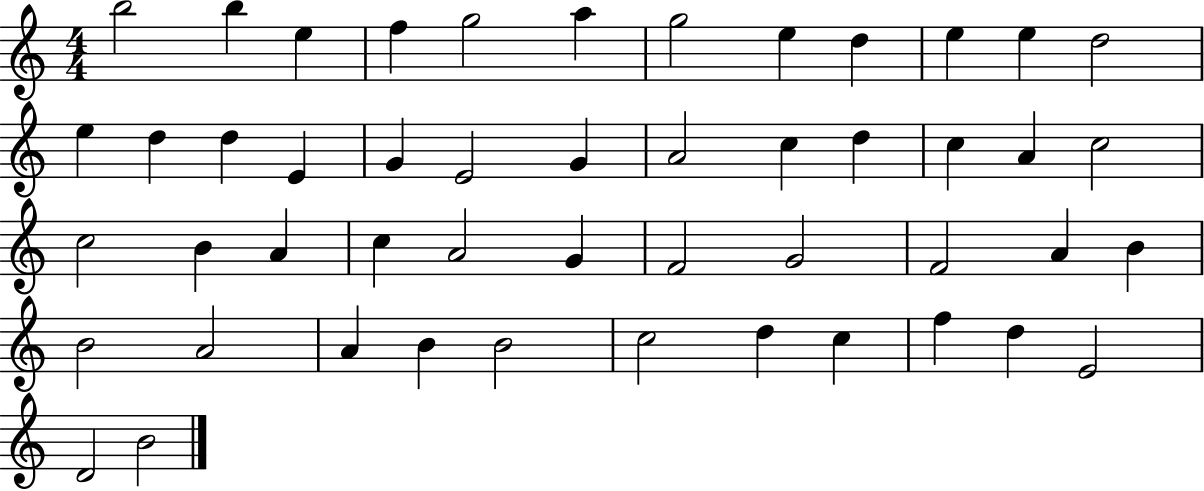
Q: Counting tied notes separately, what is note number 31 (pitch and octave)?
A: G4